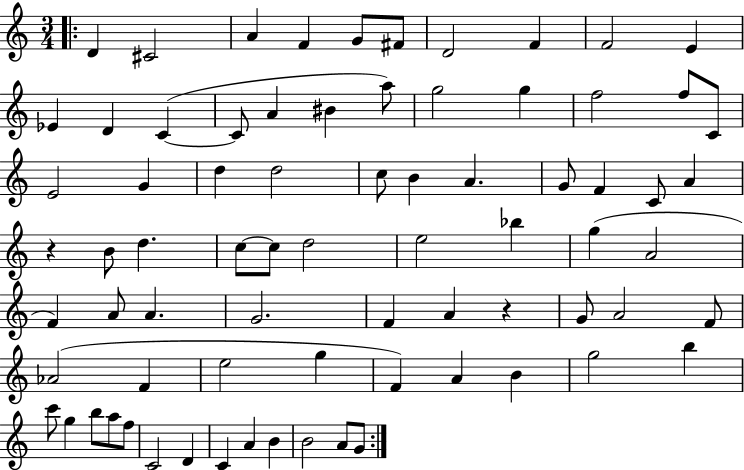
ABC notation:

X:1
T:
M:3/4
L:1/8
K:C
|: D2 ^C4 | A2 F2 G ^F | D4 F2 | F4 E2 |
_E2 D2 (C2- | C A2 ^B2 a) | g4 g2 | f4 f C |
E4 G2 | d2 d4 | c B2 A3 | G F2 C A2 |
z2 B d3 | c- c d4 | e4 _b2 | (g2 A4 |
F2) A A3 | G6 | F2 A2 z2 | G A4 F |
(_A4 F2 | e4 g2 | F2) A2 B2 | g4 b2 |
c' g2 b a f | C4 D2 | C2 A2 B2 | B4 A G :|